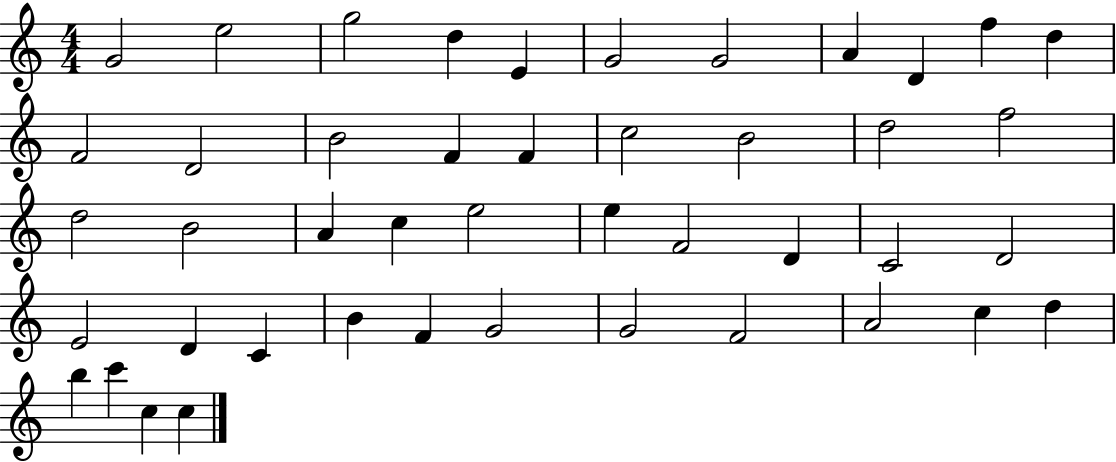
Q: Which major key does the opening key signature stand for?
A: C major